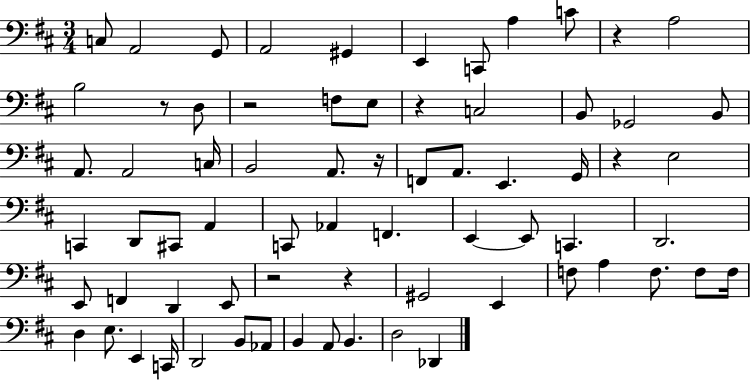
C3/e A2/h G2/e A2/h G#2/q E2/q C2/e A3/q C4/e R/q A3/h B3/h R/e D3/e R/h F3/e E3/e R/q C3/h B2/e Gb2/h B2/e A2/e. A2/h C3/s B2/h A2/e. R/s F2/e A2/e. E2/q. G2/s R/q E3/h C2/q D2/e C#2/e A2/q C2/e Ab2/q F2/q. E2/q E2/e C2/q. D2/h. E2/e F2/q D2/q E2/e R/h R/q G#2/h E2/q F3/e A3/q F3/e. F3/e F3/s D3/q E3/e. E2/q C2/s D2/h B2/e Ab2/e B2/q A2/e B2/q. D3/h Db2/q